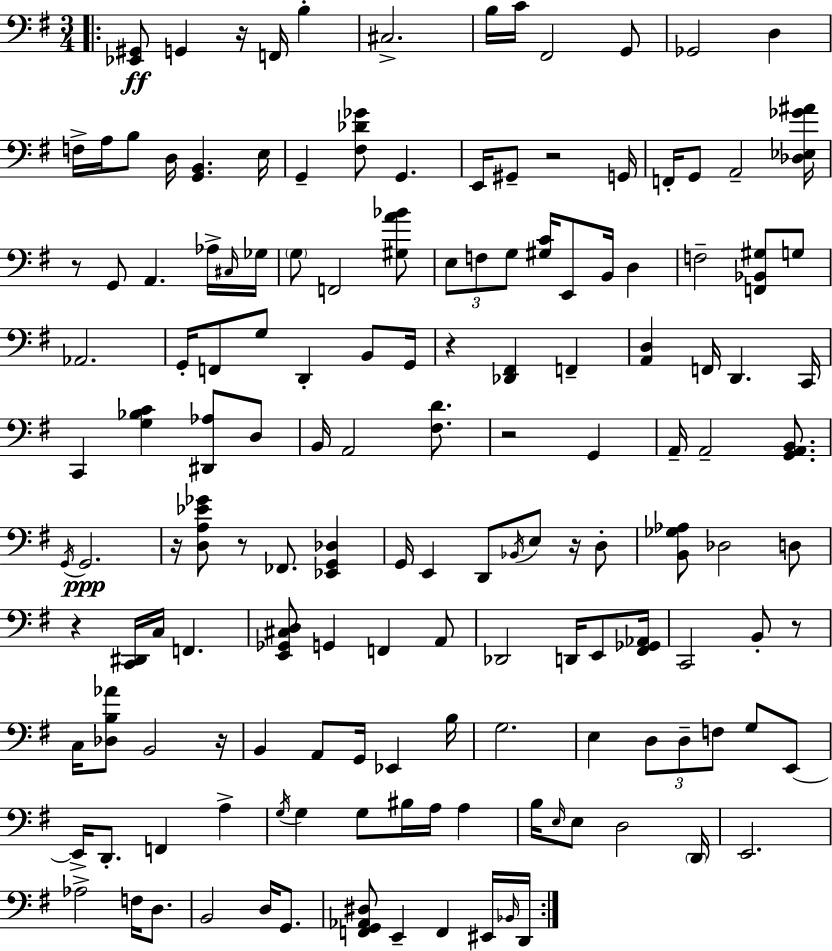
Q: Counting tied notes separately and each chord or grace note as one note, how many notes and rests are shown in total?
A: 150